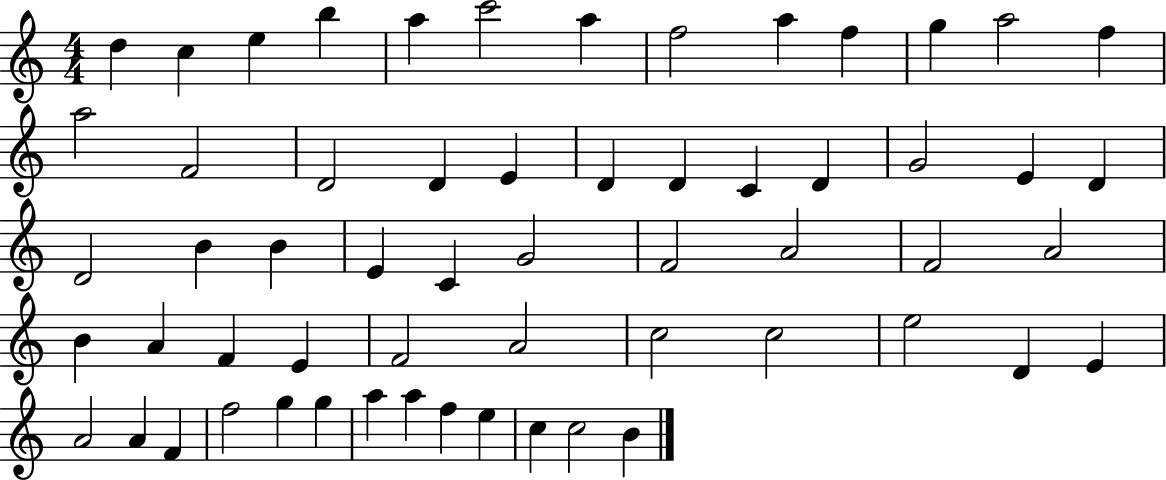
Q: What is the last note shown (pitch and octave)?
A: B4